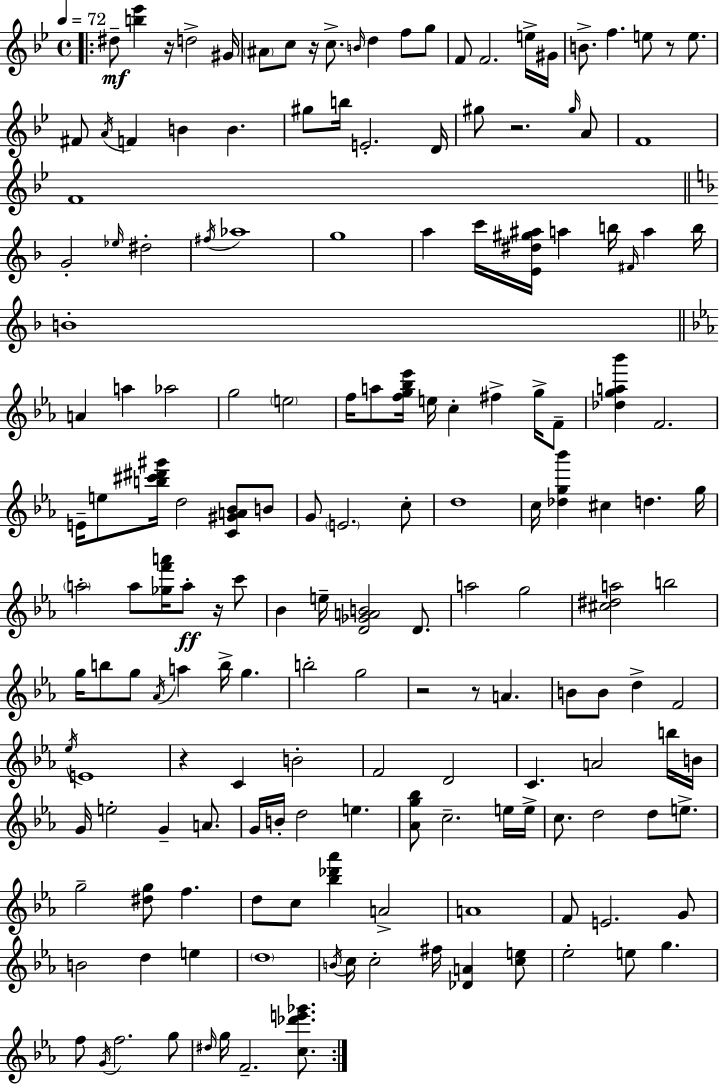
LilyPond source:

{
  \clef treble
  \time 4/4
  \defaultTimeSignature
  \key g \minor
  \tempo 4 = 72
  \repeat volta 2 { \bar ".|:" dis''8--\mf <b'' ees'''>4 r16 d''2-> gis'16 | \parenthesize ais'8 c''8 r16 c''8.-> \grace { b'16 } d''4 f''8 g''8 | f'8 f'2. e''16-> gis'16 | b'8.-> f''4. e''8 r8 e''8. | \break fis'8 \acciaccatura { a'16 } f'4 b'4 b'4. | gis''8 b''16 e'2.-. d'16 | gis''8 r2. \grace { gis''16 } a'8 | f'1 | \break f'1 | \bar "||" \break \key d \minor g'2-. \grace { ees''16 } dis''2-. | \acciaccatura { fis''16 } aes''1 | g''1 | a''4 c'''16 <e' dis'' gis'' ais''>16 a''4 b''16 \grace { fis'16 } a''4 b''16 | \break b'1-. | \bar "||" \break \key c \minor a'4 a''4 aes''2 | g''2 \parenthesize e''2 | f''16 a''8 <f'' g'' bes'' ees'''>16 e''16 c''4-. fis''4-> g''16-> f'8-- | <des'' g'' a'' bes'''>4 f'2. | \break e'16-- e''8 <b'' cis''' dis''' gis'''>16 d''2 <c' gis' a' bes'>8 b'8 | g'8 \parenthesize e'2. c''8-. | d''1 | c''16 <des'' g'' bes'''>4 cis''4 d''4. g''16 | \break \parenthesize a''2-. a''8 <ges'' f''' a'''>16 a''8-.\ff r16 c'''8 | bes'4 e''16-- <d' ges' a' b'>2 d'8. | a''2 g''2 | <cis'' dis'' a''>2 b''2 | \break g''16 b''8 g''8 \acciaccatura { aes'16 } a''4 b''16-> g''4. | b''2-. g''2 | r2 r8 a'4. | b'8 b'8 d''4-> f'2 | \break \acciaccatura { ees''16 } e'1 | r4 c'4 b'2-. | f'2 d'2 | c'4. a'2 b''16 b'16 | \break g'16 e''2-. g'4-- a'8. | g'16 b'16-. d''2 e''4. | <aes' g'' bes''>8 c''2.-- e''16 e''16-> | c''8. d''2 d''8 e''8.-> | \break g''2-- <dis'' g''>8 f''4. | d''8 c''8 <bes'' des''' aes'''>4 a'2-> | a'1 | f'8 e'2. g'8 | \break b'2 d''4 e''4 | \parenthesize d''1 | \acciaccatura { b'16 } c''16 c''2-. fis''16 <des' a'>4 <c'' e''>8 | ees''2-. e''8 g''4. | \break f''8 \acciaccatura { g'16 } f''2. g''8 | \grace { dis''16 } g''16 f'2.-- <c'' des''' e''' ges'''>8. | }
}